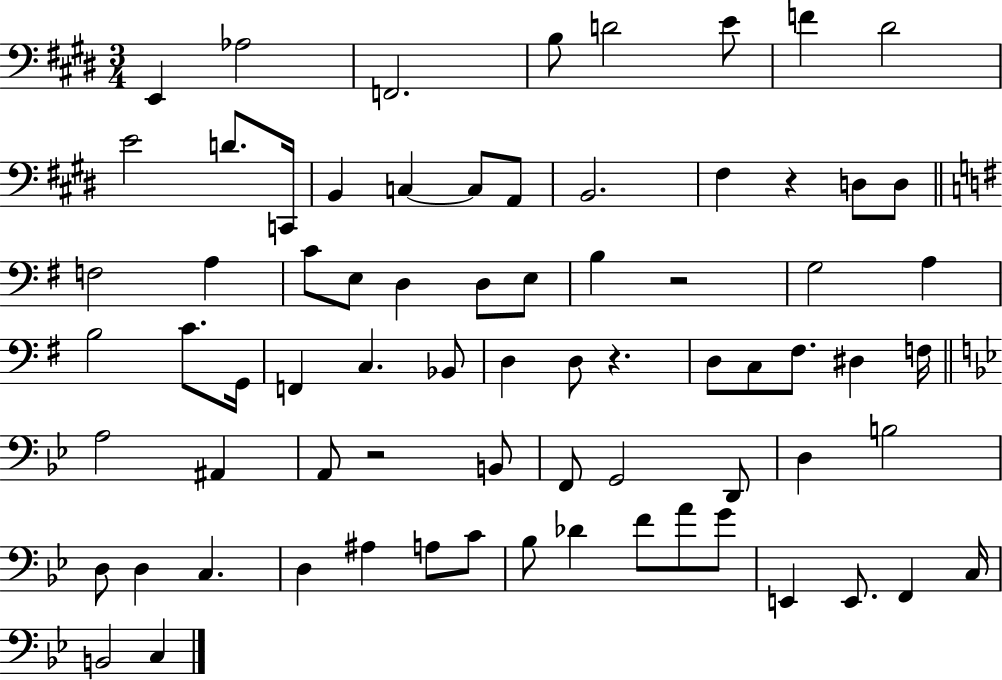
{
  \clef bass
  \numericTimeSignature
  \time 3/4
  \key e \major
  e,4 aes2 | f,2. | b8 d'2 e'8 | f'4 dis'2 | \break e'2 d'8. c,16 | b,4 c4~ c8 a,8 | b,2. | fis4 r4 d8 d8 | \break \bar "||" \break \key g \major f2 a4 | c'8 e8 d4 d8 e8 | b4 r2 | g2 a4 | \break b2 c'8. g,16 | f,4 c4. bes,8 | d4 d8 r4. | d8 c8 fis8. dis4 f16 | \break \bar "||" \break \key bes \major a2 ais,4 | a,8 r2 b,8 | f,8 g,2 d,8 | d4 b2 | \break d8 d4 c4. | d4 ais4 a8 c'8 | bes8 des'4 f'8 a'8 g'8 | e,4 e,8. f,4 c16 | \break b,2 c4 | \bar "|."
}